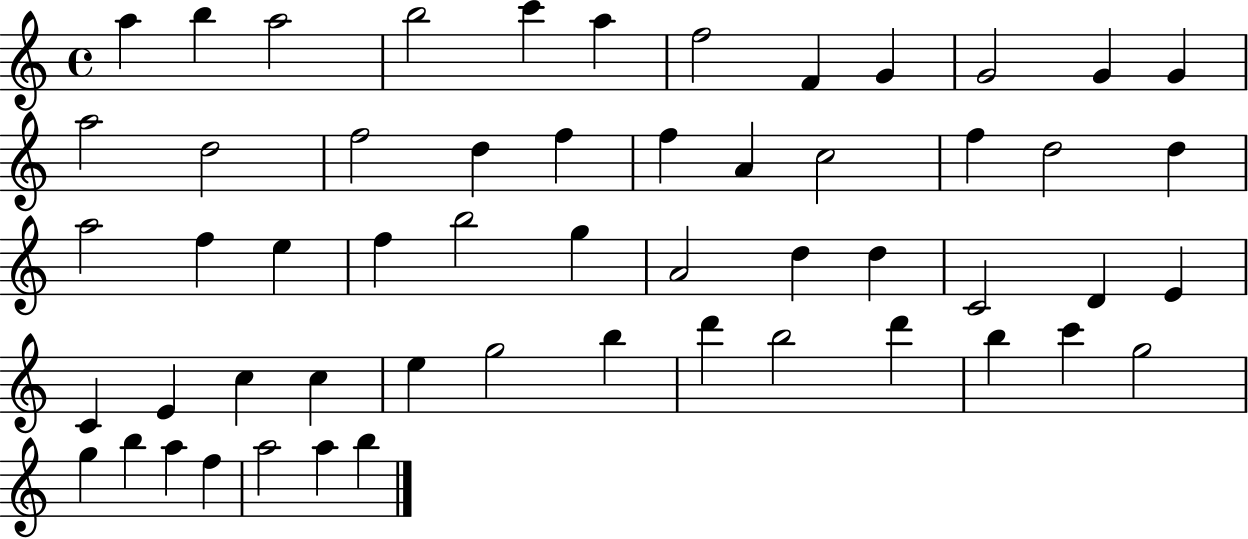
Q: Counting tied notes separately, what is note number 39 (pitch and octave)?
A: C5